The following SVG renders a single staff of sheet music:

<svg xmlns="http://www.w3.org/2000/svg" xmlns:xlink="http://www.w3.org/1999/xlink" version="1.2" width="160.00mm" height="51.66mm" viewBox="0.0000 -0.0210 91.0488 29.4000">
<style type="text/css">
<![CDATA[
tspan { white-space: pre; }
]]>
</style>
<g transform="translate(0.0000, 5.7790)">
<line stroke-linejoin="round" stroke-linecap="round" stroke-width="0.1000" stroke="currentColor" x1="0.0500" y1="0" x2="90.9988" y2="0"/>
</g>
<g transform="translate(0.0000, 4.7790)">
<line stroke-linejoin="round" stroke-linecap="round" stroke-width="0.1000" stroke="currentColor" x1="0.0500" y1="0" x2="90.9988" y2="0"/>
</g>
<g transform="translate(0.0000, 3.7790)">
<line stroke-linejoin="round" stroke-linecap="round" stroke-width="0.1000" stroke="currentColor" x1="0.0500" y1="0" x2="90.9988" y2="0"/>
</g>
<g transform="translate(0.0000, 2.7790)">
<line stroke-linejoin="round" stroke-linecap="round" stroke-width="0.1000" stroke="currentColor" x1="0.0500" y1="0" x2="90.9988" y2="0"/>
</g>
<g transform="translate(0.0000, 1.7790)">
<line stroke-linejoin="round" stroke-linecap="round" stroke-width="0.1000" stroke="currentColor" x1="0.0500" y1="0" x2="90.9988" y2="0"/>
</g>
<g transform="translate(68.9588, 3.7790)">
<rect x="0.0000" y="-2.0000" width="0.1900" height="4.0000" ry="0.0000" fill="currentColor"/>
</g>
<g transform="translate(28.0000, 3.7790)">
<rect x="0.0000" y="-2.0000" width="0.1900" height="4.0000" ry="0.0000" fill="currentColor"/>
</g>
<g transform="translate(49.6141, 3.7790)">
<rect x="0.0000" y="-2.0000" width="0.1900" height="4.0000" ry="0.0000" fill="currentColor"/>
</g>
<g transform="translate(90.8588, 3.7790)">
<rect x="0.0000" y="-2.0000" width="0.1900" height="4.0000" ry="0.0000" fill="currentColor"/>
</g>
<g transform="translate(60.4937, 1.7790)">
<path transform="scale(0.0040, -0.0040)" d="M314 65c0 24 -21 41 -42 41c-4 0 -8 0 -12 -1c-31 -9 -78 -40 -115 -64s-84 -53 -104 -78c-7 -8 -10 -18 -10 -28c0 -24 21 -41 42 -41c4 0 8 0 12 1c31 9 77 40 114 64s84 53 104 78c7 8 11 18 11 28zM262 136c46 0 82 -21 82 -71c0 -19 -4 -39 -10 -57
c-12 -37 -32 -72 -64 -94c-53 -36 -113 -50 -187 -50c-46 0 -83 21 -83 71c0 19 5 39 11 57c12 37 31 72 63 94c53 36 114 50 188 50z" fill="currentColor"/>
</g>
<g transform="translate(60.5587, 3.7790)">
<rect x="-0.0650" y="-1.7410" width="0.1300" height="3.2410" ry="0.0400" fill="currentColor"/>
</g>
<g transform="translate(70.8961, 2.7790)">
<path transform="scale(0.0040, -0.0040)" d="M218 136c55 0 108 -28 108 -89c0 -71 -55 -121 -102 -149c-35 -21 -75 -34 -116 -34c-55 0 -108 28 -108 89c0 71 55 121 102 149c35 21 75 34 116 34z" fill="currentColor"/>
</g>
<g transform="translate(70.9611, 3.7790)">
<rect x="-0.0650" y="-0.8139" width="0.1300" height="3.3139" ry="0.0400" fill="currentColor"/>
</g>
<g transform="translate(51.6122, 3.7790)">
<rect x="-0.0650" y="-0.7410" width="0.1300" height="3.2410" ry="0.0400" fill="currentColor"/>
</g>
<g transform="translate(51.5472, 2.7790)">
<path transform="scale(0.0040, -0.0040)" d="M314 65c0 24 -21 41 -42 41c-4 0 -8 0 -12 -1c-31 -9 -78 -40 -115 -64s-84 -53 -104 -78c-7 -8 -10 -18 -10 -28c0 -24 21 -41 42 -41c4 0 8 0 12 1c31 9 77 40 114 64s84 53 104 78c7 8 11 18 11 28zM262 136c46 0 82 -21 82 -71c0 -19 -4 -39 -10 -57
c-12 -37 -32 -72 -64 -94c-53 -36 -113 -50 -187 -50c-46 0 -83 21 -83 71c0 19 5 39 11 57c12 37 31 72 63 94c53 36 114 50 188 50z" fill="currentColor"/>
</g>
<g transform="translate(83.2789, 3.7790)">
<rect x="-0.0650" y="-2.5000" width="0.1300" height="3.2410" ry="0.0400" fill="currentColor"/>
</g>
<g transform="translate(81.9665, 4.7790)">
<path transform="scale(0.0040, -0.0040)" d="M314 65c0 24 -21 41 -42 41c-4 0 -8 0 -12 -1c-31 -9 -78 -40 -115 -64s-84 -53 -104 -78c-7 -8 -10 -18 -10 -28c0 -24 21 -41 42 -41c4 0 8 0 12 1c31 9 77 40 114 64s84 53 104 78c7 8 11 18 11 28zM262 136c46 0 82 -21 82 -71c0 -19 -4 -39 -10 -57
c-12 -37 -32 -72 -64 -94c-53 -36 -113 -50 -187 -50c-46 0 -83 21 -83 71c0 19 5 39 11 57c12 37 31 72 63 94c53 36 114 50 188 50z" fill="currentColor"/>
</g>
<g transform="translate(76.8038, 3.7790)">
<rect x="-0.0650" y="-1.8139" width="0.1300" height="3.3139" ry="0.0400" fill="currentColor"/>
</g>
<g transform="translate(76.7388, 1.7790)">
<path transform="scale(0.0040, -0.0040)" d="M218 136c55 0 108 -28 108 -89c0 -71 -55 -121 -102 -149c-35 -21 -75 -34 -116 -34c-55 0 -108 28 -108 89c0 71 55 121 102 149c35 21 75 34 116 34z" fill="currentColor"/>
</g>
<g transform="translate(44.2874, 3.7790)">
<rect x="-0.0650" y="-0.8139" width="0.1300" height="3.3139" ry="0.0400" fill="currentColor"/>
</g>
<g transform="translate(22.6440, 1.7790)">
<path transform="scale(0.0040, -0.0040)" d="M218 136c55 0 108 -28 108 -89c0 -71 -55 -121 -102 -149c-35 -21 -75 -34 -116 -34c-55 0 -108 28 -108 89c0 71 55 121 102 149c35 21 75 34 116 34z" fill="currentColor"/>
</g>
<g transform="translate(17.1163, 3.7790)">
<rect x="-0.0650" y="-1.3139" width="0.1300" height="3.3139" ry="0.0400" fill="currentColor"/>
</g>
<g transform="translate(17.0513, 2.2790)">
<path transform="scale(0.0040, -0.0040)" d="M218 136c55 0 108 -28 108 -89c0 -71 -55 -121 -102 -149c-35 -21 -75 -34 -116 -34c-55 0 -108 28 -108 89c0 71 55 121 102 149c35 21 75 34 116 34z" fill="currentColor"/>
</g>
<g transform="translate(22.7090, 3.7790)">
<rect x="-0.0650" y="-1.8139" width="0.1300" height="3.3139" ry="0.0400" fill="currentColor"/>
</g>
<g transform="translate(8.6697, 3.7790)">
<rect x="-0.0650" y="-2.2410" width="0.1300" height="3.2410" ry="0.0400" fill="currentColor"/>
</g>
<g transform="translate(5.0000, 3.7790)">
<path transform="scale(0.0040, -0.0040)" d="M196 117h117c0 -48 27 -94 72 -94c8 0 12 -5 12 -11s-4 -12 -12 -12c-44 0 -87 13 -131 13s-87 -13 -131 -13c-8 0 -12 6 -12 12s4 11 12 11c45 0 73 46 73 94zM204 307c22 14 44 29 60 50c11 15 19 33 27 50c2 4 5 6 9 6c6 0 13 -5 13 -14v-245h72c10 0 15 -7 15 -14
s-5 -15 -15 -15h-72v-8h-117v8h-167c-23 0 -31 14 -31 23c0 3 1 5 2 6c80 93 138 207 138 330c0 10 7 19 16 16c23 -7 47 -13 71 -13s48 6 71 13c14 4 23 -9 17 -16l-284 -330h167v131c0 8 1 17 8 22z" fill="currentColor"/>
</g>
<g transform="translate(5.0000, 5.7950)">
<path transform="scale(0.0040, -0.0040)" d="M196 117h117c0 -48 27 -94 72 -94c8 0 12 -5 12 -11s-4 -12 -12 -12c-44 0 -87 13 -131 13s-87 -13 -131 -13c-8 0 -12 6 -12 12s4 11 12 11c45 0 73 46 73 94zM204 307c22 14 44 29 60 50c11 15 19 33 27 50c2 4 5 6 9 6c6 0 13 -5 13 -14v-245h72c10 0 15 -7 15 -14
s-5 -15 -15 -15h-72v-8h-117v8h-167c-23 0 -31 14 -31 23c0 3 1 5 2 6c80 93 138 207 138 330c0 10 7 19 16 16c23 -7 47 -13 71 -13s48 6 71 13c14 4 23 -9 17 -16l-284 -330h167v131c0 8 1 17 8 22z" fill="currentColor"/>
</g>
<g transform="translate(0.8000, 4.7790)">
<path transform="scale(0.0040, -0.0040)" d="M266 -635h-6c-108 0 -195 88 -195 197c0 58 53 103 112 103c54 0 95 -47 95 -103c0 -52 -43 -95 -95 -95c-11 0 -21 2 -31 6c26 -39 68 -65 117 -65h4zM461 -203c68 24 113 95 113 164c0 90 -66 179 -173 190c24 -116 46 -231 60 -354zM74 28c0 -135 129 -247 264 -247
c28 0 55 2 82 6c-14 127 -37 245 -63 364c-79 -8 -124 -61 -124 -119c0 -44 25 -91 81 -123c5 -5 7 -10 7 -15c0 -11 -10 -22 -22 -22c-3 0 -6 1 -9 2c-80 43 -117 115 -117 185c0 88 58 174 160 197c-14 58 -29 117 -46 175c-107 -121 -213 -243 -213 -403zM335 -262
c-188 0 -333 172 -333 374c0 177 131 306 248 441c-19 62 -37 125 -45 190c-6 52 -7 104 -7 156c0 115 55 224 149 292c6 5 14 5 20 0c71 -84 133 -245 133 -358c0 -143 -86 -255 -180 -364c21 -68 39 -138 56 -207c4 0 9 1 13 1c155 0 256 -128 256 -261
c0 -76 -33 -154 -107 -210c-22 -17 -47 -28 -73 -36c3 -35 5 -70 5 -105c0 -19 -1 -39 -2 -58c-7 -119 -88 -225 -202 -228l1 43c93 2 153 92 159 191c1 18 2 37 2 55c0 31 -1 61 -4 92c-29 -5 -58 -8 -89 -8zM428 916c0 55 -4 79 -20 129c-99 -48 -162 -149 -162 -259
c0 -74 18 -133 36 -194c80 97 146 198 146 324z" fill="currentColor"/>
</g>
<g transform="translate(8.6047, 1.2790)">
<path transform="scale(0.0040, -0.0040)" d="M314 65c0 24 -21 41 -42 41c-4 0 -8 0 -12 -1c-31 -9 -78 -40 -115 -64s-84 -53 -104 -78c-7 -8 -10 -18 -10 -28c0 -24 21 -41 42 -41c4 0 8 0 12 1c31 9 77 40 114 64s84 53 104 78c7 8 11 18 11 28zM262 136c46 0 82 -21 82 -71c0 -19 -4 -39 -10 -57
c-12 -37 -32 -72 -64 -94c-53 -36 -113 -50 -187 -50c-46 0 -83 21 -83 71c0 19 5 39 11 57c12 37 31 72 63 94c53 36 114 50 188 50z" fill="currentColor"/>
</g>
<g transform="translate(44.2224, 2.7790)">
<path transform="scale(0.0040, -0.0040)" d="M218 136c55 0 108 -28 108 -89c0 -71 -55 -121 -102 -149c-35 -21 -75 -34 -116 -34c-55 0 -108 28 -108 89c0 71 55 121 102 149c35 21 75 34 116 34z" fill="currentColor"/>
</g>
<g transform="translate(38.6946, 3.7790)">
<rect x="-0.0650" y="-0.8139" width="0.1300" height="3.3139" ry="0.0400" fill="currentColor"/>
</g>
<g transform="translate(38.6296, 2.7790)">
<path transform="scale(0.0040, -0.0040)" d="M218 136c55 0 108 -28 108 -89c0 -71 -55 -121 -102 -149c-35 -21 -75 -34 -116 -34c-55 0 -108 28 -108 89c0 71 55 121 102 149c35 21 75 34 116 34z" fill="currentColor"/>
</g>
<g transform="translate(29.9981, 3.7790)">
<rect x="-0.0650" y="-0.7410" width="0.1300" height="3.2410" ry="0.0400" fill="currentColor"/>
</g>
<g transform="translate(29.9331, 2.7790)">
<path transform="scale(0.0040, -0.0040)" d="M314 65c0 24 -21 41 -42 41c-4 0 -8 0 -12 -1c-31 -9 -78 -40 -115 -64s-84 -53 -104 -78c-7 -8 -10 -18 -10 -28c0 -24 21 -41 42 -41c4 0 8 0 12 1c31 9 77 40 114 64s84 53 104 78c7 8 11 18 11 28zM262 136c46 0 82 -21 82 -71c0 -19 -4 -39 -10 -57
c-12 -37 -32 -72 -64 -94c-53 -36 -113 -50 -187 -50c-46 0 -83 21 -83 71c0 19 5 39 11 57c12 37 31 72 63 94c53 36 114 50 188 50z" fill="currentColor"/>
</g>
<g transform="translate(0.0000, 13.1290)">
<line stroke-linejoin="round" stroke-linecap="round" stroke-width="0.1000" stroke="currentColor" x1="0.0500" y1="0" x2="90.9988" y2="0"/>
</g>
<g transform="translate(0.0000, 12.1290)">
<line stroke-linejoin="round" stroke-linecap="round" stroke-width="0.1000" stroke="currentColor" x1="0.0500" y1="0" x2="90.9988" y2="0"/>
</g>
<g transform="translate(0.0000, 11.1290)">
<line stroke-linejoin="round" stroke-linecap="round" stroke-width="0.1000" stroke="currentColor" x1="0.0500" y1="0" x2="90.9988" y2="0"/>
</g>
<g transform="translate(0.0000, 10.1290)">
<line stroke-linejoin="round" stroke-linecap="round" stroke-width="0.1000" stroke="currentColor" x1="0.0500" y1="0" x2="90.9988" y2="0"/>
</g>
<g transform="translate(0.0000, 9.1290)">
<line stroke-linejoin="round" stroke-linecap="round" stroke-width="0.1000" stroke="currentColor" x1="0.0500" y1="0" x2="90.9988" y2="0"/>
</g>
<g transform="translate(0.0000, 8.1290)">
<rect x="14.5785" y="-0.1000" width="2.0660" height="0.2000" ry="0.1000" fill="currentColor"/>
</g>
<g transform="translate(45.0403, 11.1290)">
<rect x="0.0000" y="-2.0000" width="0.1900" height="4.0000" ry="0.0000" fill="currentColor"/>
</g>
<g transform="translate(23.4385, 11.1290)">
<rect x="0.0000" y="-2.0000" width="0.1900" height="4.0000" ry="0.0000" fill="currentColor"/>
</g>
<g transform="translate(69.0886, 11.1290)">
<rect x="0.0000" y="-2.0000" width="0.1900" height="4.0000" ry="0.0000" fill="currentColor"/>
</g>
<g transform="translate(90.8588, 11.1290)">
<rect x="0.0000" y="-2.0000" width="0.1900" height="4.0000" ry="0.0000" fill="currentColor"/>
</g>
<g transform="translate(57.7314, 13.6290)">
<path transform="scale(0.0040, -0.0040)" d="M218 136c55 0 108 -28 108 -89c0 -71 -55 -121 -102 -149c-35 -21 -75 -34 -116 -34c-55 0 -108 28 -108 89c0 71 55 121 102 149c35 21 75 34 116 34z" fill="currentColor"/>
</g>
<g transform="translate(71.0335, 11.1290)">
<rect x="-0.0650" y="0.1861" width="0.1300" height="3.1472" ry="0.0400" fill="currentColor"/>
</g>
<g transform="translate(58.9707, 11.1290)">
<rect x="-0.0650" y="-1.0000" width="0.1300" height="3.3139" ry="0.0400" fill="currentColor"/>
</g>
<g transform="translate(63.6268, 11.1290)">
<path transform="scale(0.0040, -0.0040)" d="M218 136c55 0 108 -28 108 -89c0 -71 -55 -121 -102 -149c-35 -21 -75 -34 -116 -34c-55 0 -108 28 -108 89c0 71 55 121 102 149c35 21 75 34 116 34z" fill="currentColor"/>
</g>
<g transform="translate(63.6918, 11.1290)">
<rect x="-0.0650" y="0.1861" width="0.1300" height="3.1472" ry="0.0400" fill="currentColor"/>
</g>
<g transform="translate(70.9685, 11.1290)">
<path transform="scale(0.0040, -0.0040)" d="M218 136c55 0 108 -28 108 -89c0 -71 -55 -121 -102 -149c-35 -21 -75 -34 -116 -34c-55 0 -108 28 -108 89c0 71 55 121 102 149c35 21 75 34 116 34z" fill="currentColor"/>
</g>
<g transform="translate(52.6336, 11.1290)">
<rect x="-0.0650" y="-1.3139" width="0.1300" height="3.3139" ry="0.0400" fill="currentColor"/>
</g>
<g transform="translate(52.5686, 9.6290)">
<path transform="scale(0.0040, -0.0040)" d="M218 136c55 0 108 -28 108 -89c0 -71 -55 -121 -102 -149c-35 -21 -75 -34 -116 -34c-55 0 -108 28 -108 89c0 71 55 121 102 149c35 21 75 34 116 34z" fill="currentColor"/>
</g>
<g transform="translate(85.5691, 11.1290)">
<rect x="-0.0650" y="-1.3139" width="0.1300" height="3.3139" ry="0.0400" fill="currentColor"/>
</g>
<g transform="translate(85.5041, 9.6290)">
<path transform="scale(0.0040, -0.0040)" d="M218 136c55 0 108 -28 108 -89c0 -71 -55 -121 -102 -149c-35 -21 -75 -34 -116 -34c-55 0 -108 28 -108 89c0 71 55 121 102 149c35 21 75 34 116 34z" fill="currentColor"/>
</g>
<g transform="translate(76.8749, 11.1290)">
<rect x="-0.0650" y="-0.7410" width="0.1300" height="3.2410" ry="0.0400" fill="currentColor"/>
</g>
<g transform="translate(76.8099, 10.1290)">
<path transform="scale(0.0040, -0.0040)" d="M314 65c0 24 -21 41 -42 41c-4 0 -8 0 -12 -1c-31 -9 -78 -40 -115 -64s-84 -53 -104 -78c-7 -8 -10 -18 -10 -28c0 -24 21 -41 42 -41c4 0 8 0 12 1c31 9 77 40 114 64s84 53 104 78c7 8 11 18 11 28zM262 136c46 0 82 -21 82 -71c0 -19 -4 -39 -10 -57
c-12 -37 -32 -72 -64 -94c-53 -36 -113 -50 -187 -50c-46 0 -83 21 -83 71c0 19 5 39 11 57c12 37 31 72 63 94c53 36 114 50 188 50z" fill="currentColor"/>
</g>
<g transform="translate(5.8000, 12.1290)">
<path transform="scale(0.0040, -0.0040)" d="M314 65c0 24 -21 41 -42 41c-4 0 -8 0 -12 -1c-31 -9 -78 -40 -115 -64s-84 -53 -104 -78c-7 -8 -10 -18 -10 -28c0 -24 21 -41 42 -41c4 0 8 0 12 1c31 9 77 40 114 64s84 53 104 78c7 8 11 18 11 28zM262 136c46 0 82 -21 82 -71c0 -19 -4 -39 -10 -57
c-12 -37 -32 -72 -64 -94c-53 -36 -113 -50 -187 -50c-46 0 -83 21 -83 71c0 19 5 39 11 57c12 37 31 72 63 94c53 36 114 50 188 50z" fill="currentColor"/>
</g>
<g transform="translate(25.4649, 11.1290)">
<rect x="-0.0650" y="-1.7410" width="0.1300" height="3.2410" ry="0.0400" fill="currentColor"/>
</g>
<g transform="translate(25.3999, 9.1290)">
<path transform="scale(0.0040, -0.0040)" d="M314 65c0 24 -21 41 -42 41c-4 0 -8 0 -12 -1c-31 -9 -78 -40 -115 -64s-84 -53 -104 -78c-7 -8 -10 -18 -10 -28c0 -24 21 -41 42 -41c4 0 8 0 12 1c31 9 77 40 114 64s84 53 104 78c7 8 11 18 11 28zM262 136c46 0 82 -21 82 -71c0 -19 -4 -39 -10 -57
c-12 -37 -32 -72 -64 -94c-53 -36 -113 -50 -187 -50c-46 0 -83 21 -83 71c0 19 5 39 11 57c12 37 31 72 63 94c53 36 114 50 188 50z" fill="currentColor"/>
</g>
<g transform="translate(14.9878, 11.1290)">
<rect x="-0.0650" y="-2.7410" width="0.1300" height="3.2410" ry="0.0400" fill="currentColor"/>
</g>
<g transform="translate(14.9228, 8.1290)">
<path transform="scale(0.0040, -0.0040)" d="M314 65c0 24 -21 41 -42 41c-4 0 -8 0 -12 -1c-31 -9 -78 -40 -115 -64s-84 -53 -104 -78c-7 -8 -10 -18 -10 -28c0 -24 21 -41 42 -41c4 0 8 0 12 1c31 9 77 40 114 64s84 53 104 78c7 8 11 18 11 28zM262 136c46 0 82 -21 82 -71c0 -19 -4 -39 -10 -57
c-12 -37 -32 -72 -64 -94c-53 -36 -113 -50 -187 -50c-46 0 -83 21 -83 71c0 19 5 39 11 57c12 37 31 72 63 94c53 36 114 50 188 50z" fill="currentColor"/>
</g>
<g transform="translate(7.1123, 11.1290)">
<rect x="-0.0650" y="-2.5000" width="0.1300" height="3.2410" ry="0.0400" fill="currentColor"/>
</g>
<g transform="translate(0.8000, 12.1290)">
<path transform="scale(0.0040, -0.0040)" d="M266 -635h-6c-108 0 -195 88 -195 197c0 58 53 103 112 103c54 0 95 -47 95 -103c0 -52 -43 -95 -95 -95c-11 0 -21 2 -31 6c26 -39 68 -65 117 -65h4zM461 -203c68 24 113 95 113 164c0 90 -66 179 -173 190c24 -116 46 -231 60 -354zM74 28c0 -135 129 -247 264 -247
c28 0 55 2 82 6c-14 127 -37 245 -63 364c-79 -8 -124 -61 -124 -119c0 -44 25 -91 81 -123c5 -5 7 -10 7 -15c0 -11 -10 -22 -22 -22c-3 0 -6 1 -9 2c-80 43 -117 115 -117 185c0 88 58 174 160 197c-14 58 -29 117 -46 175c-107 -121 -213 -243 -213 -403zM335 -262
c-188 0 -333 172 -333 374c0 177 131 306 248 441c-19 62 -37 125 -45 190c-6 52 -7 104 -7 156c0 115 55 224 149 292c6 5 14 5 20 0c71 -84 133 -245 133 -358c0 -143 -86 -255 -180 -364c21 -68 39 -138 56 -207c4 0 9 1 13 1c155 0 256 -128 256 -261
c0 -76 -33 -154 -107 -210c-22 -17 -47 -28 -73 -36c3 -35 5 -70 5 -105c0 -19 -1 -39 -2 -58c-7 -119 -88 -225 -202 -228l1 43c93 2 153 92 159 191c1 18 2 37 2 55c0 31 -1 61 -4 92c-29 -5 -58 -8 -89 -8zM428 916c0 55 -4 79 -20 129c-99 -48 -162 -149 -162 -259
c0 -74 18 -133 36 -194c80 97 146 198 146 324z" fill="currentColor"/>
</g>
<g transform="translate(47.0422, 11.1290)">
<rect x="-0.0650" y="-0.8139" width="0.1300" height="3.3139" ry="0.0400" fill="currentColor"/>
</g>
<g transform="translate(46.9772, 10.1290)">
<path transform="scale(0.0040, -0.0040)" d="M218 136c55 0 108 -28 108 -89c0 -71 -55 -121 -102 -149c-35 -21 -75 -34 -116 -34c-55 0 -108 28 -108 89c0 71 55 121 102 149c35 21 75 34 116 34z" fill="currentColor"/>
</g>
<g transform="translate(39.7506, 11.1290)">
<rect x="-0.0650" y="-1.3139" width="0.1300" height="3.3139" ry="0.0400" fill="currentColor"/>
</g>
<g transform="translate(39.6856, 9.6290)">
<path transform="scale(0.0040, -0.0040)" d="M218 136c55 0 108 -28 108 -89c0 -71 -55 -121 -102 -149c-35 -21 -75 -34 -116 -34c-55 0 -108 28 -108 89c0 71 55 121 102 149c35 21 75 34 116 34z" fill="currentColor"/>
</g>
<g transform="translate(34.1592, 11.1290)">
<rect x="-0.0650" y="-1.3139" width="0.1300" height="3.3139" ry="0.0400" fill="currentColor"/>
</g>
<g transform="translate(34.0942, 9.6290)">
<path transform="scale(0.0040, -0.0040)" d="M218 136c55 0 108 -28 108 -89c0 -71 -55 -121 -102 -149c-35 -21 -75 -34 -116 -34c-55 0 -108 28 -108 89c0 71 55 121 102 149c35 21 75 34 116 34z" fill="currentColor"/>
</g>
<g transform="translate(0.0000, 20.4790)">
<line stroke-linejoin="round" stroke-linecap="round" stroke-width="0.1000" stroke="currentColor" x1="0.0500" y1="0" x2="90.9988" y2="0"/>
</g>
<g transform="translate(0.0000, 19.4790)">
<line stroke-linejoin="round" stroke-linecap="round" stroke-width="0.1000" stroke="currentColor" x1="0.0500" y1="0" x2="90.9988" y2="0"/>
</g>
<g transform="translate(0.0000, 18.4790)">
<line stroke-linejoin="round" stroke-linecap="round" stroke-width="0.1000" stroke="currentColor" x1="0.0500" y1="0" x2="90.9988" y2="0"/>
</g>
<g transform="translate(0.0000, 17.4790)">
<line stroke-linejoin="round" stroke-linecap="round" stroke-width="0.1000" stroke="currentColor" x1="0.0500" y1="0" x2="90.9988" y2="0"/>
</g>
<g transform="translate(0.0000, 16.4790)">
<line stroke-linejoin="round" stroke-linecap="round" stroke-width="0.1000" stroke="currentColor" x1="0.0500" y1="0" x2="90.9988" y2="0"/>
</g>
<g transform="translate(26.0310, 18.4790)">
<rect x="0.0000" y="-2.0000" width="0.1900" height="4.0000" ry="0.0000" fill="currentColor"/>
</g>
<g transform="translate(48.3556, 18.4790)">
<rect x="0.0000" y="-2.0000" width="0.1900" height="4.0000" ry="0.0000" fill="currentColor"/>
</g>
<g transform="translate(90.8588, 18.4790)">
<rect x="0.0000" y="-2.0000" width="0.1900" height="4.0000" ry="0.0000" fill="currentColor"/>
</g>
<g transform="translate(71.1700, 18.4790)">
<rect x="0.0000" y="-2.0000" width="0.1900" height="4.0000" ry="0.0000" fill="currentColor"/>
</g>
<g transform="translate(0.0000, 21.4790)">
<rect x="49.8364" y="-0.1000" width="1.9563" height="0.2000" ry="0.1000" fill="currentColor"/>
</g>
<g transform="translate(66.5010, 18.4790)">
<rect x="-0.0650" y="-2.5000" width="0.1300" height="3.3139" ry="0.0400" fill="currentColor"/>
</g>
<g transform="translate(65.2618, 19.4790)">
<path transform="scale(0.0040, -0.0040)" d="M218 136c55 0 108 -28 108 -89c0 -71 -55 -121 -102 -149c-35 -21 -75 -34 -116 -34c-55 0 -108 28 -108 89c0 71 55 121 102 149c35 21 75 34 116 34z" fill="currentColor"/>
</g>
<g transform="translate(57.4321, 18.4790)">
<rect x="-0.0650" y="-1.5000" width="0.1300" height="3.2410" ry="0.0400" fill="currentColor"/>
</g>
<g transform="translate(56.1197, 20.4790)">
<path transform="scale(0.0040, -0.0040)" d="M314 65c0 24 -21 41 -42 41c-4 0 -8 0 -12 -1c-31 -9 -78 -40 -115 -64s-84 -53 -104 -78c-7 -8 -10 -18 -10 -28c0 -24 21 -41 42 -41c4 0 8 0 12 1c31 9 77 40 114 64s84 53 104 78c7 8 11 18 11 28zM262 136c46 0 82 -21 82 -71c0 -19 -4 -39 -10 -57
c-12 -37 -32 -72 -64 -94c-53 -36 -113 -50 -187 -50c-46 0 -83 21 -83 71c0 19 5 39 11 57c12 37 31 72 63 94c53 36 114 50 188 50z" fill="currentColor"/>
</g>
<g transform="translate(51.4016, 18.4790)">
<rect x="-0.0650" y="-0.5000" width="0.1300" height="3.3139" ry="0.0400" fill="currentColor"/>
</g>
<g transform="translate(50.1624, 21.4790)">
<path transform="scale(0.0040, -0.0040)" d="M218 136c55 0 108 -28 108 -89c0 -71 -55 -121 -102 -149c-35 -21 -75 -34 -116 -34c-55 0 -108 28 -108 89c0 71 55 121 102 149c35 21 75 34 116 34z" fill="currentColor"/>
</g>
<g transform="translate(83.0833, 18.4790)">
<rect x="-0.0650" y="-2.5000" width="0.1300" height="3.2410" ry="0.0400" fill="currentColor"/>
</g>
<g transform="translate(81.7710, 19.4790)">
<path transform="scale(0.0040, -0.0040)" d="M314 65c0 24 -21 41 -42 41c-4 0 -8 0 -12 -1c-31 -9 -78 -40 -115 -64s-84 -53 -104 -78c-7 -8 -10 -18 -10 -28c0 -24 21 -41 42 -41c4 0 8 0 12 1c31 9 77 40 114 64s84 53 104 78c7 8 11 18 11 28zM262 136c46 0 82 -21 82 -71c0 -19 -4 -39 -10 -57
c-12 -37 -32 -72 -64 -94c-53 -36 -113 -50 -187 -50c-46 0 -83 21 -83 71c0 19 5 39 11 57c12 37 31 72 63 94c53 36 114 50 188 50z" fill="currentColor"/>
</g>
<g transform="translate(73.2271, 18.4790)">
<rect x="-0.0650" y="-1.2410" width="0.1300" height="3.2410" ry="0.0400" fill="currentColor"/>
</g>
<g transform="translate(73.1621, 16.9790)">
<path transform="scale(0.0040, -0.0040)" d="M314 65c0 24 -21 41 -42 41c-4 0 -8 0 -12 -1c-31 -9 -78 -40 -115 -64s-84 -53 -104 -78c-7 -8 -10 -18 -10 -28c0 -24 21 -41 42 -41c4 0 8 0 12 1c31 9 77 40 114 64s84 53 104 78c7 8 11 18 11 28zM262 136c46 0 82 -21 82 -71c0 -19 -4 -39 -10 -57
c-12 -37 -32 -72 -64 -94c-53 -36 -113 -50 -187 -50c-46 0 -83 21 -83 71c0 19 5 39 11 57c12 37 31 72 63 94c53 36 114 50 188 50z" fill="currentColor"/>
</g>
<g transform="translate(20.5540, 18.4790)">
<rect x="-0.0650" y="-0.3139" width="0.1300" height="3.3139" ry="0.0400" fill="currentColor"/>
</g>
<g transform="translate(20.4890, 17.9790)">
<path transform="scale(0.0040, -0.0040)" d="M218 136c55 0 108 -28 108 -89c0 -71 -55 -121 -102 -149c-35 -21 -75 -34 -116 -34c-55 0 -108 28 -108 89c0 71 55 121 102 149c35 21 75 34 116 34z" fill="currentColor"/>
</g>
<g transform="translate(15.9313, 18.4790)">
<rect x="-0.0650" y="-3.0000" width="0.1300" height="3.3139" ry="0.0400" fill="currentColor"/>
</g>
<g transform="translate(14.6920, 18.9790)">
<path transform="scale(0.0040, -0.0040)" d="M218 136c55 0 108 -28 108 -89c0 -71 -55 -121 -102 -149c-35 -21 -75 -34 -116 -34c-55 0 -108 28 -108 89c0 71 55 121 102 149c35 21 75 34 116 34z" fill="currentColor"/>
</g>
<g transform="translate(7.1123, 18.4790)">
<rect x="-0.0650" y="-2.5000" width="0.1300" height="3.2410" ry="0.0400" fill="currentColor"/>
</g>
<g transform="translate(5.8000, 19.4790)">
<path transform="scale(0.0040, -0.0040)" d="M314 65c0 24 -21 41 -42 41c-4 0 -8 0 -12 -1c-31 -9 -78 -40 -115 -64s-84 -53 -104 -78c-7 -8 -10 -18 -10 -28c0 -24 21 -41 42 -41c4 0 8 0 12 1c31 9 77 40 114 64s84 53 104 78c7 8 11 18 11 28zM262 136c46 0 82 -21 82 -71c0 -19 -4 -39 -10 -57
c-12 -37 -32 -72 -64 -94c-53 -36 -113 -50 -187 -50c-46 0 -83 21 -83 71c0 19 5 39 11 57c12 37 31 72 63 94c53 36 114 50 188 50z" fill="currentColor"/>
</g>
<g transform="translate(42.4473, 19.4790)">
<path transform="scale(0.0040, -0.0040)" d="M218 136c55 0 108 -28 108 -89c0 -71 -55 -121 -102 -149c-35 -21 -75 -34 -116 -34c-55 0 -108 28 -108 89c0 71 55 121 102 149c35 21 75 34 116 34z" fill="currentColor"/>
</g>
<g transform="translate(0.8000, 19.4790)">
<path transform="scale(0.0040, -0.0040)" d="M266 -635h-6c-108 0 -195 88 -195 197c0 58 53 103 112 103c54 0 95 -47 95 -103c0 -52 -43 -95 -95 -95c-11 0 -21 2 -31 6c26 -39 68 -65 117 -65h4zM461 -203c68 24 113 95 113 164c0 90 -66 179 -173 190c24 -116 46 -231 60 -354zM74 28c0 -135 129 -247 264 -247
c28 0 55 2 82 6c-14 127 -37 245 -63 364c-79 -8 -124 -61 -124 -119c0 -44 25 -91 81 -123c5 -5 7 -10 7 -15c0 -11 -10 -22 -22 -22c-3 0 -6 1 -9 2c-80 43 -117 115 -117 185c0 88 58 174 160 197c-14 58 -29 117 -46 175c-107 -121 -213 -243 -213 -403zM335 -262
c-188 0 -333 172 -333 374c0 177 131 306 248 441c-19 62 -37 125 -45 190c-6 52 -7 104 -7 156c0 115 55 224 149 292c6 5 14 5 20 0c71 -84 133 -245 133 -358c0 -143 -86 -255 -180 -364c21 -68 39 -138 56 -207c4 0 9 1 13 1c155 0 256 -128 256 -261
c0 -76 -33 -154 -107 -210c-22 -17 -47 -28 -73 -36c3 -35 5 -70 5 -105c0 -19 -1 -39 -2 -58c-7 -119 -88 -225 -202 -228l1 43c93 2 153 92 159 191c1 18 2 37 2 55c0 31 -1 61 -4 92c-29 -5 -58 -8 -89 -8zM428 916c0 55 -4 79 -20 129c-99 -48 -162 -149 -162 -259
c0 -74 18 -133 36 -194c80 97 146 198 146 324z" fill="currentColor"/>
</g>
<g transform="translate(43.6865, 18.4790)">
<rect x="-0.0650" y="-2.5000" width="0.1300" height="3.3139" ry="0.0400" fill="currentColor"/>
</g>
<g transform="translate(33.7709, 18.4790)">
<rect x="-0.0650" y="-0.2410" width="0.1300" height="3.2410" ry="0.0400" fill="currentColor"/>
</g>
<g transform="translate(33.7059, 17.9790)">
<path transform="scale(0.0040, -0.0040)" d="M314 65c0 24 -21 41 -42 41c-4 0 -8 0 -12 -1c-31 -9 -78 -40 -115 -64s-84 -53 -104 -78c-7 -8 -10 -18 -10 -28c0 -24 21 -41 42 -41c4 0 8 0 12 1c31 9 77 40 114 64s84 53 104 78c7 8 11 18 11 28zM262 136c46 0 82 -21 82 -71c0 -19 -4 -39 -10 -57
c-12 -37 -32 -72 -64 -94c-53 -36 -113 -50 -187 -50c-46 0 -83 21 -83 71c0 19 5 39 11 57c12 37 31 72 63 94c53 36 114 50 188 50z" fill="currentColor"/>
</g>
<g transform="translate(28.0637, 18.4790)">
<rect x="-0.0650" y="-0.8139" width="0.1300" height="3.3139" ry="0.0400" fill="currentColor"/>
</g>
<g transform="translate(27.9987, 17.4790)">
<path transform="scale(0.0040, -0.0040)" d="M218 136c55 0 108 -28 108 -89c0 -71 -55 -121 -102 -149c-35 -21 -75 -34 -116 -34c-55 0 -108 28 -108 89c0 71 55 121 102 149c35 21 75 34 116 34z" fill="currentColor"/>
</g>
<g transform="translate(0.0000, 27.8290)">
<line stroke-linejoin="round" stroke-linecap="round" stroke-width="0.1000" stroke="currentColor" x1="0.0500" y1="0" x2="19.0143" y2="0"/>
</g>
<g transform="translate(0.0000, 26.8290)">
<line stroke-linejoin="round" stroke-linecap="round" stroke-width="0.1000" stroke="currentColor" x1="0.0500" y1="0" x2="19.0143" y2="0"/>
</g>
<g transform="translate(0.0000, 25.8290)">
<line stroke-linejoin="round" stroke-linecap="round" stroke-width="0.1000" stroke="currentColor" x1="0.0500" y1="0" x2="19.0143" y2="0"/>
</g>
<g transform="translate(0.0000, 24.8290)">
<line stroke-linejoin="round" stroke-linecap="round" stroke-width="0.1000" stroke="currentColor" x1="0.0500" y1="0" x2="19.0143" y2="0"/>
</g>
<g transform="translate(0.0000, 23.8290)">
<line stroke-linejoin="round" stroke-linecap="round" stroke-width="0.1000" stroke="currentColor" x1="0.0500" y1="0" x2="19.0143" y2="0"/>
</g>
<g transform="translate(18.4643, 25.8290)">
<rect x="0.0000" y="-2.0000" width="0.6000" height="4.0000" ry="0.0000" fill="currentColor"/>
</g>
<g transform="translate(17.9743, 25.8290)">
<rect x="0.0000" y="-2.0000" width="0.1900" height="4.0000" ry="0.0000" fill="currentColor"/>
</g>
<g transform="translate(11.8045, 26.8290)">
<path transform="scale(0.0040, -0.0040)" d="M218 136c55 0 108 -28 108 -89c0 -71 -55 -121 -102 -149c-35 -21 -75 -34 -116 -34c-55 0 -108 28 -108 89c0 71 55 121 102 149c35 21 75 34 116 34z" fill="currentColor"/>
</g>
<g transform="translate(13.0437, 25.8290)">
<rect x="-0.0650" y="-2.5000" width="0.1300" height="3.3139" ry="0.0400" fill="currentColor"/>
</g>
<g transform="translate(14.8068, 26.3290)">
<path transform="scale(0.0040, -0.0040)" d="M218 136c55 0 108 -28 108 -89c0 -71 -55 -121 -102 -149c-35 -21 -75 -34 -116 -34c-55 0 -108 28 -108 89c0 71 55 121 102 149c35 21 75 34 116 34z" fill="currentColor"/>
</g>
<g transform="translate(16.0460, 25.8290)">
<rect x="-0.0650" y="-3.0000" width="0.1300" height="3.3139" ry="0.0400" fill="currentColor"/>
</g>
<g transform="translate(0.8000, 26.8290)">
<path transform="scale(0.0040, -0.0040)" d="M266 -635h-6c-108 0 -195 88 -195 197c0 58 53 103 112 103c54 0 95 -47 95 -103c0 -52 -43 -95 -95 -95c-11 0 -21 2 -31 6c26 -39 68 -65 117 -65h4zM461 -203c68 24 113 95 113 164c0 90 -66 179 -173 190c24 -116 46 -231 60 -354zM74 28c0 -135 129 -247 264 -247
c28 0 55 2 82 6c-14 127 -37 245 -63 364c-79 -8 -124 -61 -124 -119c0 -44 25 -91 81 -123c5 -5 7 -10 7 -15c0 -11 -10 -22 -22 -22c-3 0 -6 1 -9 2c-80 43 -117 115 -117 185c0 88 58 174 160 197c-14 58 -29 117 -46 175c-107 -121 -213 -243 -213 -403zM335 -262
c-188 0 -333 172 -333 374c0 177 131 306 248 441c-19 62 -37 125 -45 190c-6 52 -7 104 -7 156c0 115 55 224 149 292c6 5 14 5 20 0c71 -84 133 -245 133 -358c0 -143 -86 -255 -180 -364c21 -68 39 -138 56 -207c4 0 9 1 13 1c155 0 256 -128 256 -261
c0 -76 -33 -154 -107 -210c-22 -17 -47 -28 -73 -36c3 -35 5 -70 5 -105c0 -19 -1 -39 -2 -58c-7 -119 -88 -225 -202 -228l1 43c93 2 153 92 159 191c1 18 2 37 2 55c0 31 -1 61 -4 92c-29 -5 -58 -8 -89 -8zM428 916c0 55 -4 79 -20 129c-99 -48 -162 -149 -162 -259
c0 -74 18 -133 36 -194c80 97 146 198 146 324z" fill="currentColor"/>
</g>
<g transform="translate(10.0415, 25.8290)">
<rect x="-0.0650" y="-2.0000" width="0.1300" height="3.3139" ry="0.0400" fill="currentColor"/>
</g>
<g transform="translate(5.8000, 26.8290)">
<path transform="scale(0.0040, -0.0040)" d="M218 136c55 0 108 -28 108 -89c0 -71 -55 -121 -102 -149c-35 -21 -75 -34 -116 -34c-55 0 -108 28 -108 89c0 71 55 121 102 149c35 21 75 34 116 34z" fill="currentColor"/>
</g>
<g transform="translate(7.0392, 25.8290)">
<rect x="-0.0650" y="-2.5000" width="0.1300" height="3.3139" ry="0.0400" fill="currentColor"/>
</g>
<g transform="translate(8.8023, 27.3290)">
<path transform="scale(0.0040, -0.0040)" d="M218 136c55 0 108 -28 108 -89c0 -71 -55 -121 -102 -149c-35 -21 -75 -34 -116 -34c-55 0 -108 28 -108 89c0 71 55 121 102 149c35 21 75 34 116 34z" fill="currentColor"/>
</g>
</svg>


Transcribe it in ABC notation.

X:1
T:
M:4/4
L:1/8
K:C
g4 e2 f2 | d4 d2 d2 | d4 f4 | d2 f2 G4 |
G4 a4 | f4 e2 e2 | d2 e2 D2 B2 | B2 d4 e2 |
G4 A2 c2 | d2 c4 G2 | C2 E4 G2 | e4 G4 |
G2 F2 G2 A2 |]